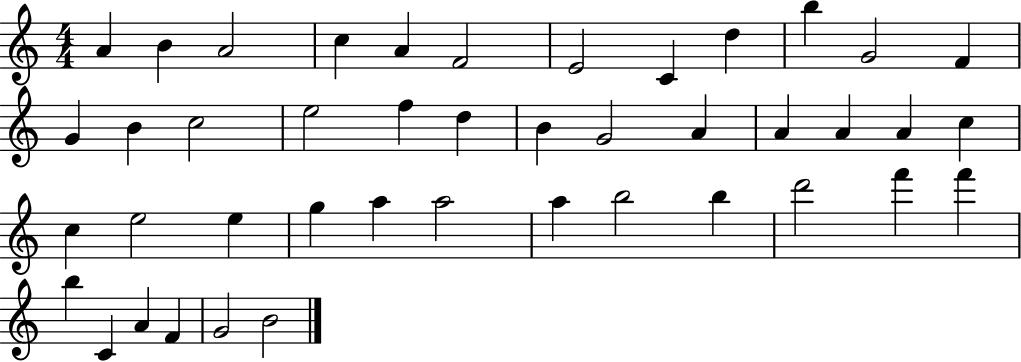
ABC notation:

X:1
T:
M:4/4
L:1/8
K:C
A2 B2 A4 | c2 A2 F4 | E4 C2 d2 | b2 G4 F2 |
G2 B2 c4 | e4 f2 d2 | B2 G4 A2 | A2 A2 A2 c2 |
c2 e4 e2 | g2 a2 a4 | a2 b4 b2 | d'4 f'2 f'2 |
b2 C2 A2 F2 | G4 B4 |]